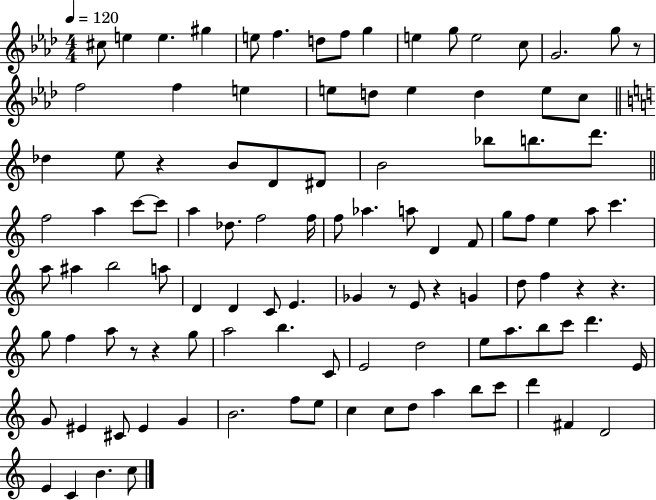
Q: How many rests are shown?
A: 8